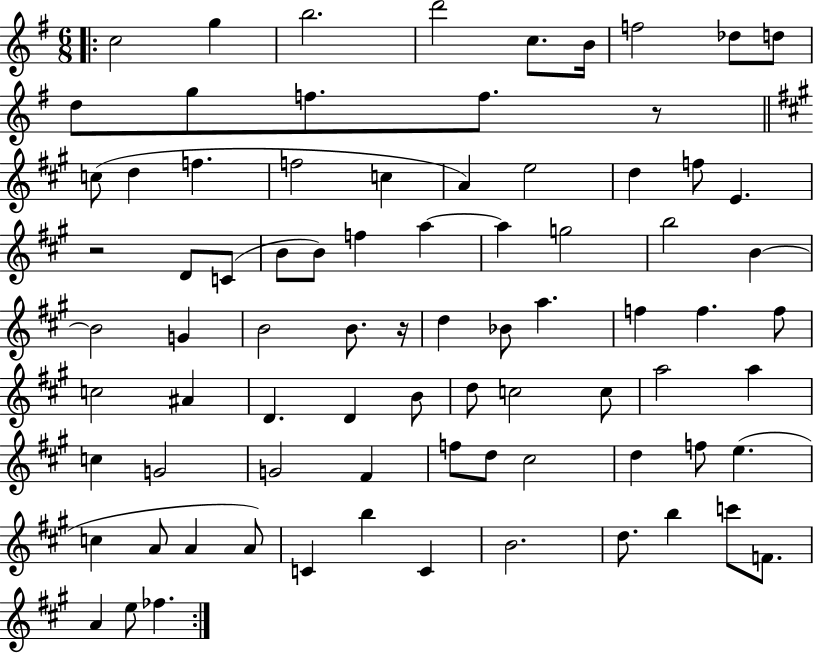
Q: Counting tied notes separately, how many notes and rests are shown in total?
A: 81